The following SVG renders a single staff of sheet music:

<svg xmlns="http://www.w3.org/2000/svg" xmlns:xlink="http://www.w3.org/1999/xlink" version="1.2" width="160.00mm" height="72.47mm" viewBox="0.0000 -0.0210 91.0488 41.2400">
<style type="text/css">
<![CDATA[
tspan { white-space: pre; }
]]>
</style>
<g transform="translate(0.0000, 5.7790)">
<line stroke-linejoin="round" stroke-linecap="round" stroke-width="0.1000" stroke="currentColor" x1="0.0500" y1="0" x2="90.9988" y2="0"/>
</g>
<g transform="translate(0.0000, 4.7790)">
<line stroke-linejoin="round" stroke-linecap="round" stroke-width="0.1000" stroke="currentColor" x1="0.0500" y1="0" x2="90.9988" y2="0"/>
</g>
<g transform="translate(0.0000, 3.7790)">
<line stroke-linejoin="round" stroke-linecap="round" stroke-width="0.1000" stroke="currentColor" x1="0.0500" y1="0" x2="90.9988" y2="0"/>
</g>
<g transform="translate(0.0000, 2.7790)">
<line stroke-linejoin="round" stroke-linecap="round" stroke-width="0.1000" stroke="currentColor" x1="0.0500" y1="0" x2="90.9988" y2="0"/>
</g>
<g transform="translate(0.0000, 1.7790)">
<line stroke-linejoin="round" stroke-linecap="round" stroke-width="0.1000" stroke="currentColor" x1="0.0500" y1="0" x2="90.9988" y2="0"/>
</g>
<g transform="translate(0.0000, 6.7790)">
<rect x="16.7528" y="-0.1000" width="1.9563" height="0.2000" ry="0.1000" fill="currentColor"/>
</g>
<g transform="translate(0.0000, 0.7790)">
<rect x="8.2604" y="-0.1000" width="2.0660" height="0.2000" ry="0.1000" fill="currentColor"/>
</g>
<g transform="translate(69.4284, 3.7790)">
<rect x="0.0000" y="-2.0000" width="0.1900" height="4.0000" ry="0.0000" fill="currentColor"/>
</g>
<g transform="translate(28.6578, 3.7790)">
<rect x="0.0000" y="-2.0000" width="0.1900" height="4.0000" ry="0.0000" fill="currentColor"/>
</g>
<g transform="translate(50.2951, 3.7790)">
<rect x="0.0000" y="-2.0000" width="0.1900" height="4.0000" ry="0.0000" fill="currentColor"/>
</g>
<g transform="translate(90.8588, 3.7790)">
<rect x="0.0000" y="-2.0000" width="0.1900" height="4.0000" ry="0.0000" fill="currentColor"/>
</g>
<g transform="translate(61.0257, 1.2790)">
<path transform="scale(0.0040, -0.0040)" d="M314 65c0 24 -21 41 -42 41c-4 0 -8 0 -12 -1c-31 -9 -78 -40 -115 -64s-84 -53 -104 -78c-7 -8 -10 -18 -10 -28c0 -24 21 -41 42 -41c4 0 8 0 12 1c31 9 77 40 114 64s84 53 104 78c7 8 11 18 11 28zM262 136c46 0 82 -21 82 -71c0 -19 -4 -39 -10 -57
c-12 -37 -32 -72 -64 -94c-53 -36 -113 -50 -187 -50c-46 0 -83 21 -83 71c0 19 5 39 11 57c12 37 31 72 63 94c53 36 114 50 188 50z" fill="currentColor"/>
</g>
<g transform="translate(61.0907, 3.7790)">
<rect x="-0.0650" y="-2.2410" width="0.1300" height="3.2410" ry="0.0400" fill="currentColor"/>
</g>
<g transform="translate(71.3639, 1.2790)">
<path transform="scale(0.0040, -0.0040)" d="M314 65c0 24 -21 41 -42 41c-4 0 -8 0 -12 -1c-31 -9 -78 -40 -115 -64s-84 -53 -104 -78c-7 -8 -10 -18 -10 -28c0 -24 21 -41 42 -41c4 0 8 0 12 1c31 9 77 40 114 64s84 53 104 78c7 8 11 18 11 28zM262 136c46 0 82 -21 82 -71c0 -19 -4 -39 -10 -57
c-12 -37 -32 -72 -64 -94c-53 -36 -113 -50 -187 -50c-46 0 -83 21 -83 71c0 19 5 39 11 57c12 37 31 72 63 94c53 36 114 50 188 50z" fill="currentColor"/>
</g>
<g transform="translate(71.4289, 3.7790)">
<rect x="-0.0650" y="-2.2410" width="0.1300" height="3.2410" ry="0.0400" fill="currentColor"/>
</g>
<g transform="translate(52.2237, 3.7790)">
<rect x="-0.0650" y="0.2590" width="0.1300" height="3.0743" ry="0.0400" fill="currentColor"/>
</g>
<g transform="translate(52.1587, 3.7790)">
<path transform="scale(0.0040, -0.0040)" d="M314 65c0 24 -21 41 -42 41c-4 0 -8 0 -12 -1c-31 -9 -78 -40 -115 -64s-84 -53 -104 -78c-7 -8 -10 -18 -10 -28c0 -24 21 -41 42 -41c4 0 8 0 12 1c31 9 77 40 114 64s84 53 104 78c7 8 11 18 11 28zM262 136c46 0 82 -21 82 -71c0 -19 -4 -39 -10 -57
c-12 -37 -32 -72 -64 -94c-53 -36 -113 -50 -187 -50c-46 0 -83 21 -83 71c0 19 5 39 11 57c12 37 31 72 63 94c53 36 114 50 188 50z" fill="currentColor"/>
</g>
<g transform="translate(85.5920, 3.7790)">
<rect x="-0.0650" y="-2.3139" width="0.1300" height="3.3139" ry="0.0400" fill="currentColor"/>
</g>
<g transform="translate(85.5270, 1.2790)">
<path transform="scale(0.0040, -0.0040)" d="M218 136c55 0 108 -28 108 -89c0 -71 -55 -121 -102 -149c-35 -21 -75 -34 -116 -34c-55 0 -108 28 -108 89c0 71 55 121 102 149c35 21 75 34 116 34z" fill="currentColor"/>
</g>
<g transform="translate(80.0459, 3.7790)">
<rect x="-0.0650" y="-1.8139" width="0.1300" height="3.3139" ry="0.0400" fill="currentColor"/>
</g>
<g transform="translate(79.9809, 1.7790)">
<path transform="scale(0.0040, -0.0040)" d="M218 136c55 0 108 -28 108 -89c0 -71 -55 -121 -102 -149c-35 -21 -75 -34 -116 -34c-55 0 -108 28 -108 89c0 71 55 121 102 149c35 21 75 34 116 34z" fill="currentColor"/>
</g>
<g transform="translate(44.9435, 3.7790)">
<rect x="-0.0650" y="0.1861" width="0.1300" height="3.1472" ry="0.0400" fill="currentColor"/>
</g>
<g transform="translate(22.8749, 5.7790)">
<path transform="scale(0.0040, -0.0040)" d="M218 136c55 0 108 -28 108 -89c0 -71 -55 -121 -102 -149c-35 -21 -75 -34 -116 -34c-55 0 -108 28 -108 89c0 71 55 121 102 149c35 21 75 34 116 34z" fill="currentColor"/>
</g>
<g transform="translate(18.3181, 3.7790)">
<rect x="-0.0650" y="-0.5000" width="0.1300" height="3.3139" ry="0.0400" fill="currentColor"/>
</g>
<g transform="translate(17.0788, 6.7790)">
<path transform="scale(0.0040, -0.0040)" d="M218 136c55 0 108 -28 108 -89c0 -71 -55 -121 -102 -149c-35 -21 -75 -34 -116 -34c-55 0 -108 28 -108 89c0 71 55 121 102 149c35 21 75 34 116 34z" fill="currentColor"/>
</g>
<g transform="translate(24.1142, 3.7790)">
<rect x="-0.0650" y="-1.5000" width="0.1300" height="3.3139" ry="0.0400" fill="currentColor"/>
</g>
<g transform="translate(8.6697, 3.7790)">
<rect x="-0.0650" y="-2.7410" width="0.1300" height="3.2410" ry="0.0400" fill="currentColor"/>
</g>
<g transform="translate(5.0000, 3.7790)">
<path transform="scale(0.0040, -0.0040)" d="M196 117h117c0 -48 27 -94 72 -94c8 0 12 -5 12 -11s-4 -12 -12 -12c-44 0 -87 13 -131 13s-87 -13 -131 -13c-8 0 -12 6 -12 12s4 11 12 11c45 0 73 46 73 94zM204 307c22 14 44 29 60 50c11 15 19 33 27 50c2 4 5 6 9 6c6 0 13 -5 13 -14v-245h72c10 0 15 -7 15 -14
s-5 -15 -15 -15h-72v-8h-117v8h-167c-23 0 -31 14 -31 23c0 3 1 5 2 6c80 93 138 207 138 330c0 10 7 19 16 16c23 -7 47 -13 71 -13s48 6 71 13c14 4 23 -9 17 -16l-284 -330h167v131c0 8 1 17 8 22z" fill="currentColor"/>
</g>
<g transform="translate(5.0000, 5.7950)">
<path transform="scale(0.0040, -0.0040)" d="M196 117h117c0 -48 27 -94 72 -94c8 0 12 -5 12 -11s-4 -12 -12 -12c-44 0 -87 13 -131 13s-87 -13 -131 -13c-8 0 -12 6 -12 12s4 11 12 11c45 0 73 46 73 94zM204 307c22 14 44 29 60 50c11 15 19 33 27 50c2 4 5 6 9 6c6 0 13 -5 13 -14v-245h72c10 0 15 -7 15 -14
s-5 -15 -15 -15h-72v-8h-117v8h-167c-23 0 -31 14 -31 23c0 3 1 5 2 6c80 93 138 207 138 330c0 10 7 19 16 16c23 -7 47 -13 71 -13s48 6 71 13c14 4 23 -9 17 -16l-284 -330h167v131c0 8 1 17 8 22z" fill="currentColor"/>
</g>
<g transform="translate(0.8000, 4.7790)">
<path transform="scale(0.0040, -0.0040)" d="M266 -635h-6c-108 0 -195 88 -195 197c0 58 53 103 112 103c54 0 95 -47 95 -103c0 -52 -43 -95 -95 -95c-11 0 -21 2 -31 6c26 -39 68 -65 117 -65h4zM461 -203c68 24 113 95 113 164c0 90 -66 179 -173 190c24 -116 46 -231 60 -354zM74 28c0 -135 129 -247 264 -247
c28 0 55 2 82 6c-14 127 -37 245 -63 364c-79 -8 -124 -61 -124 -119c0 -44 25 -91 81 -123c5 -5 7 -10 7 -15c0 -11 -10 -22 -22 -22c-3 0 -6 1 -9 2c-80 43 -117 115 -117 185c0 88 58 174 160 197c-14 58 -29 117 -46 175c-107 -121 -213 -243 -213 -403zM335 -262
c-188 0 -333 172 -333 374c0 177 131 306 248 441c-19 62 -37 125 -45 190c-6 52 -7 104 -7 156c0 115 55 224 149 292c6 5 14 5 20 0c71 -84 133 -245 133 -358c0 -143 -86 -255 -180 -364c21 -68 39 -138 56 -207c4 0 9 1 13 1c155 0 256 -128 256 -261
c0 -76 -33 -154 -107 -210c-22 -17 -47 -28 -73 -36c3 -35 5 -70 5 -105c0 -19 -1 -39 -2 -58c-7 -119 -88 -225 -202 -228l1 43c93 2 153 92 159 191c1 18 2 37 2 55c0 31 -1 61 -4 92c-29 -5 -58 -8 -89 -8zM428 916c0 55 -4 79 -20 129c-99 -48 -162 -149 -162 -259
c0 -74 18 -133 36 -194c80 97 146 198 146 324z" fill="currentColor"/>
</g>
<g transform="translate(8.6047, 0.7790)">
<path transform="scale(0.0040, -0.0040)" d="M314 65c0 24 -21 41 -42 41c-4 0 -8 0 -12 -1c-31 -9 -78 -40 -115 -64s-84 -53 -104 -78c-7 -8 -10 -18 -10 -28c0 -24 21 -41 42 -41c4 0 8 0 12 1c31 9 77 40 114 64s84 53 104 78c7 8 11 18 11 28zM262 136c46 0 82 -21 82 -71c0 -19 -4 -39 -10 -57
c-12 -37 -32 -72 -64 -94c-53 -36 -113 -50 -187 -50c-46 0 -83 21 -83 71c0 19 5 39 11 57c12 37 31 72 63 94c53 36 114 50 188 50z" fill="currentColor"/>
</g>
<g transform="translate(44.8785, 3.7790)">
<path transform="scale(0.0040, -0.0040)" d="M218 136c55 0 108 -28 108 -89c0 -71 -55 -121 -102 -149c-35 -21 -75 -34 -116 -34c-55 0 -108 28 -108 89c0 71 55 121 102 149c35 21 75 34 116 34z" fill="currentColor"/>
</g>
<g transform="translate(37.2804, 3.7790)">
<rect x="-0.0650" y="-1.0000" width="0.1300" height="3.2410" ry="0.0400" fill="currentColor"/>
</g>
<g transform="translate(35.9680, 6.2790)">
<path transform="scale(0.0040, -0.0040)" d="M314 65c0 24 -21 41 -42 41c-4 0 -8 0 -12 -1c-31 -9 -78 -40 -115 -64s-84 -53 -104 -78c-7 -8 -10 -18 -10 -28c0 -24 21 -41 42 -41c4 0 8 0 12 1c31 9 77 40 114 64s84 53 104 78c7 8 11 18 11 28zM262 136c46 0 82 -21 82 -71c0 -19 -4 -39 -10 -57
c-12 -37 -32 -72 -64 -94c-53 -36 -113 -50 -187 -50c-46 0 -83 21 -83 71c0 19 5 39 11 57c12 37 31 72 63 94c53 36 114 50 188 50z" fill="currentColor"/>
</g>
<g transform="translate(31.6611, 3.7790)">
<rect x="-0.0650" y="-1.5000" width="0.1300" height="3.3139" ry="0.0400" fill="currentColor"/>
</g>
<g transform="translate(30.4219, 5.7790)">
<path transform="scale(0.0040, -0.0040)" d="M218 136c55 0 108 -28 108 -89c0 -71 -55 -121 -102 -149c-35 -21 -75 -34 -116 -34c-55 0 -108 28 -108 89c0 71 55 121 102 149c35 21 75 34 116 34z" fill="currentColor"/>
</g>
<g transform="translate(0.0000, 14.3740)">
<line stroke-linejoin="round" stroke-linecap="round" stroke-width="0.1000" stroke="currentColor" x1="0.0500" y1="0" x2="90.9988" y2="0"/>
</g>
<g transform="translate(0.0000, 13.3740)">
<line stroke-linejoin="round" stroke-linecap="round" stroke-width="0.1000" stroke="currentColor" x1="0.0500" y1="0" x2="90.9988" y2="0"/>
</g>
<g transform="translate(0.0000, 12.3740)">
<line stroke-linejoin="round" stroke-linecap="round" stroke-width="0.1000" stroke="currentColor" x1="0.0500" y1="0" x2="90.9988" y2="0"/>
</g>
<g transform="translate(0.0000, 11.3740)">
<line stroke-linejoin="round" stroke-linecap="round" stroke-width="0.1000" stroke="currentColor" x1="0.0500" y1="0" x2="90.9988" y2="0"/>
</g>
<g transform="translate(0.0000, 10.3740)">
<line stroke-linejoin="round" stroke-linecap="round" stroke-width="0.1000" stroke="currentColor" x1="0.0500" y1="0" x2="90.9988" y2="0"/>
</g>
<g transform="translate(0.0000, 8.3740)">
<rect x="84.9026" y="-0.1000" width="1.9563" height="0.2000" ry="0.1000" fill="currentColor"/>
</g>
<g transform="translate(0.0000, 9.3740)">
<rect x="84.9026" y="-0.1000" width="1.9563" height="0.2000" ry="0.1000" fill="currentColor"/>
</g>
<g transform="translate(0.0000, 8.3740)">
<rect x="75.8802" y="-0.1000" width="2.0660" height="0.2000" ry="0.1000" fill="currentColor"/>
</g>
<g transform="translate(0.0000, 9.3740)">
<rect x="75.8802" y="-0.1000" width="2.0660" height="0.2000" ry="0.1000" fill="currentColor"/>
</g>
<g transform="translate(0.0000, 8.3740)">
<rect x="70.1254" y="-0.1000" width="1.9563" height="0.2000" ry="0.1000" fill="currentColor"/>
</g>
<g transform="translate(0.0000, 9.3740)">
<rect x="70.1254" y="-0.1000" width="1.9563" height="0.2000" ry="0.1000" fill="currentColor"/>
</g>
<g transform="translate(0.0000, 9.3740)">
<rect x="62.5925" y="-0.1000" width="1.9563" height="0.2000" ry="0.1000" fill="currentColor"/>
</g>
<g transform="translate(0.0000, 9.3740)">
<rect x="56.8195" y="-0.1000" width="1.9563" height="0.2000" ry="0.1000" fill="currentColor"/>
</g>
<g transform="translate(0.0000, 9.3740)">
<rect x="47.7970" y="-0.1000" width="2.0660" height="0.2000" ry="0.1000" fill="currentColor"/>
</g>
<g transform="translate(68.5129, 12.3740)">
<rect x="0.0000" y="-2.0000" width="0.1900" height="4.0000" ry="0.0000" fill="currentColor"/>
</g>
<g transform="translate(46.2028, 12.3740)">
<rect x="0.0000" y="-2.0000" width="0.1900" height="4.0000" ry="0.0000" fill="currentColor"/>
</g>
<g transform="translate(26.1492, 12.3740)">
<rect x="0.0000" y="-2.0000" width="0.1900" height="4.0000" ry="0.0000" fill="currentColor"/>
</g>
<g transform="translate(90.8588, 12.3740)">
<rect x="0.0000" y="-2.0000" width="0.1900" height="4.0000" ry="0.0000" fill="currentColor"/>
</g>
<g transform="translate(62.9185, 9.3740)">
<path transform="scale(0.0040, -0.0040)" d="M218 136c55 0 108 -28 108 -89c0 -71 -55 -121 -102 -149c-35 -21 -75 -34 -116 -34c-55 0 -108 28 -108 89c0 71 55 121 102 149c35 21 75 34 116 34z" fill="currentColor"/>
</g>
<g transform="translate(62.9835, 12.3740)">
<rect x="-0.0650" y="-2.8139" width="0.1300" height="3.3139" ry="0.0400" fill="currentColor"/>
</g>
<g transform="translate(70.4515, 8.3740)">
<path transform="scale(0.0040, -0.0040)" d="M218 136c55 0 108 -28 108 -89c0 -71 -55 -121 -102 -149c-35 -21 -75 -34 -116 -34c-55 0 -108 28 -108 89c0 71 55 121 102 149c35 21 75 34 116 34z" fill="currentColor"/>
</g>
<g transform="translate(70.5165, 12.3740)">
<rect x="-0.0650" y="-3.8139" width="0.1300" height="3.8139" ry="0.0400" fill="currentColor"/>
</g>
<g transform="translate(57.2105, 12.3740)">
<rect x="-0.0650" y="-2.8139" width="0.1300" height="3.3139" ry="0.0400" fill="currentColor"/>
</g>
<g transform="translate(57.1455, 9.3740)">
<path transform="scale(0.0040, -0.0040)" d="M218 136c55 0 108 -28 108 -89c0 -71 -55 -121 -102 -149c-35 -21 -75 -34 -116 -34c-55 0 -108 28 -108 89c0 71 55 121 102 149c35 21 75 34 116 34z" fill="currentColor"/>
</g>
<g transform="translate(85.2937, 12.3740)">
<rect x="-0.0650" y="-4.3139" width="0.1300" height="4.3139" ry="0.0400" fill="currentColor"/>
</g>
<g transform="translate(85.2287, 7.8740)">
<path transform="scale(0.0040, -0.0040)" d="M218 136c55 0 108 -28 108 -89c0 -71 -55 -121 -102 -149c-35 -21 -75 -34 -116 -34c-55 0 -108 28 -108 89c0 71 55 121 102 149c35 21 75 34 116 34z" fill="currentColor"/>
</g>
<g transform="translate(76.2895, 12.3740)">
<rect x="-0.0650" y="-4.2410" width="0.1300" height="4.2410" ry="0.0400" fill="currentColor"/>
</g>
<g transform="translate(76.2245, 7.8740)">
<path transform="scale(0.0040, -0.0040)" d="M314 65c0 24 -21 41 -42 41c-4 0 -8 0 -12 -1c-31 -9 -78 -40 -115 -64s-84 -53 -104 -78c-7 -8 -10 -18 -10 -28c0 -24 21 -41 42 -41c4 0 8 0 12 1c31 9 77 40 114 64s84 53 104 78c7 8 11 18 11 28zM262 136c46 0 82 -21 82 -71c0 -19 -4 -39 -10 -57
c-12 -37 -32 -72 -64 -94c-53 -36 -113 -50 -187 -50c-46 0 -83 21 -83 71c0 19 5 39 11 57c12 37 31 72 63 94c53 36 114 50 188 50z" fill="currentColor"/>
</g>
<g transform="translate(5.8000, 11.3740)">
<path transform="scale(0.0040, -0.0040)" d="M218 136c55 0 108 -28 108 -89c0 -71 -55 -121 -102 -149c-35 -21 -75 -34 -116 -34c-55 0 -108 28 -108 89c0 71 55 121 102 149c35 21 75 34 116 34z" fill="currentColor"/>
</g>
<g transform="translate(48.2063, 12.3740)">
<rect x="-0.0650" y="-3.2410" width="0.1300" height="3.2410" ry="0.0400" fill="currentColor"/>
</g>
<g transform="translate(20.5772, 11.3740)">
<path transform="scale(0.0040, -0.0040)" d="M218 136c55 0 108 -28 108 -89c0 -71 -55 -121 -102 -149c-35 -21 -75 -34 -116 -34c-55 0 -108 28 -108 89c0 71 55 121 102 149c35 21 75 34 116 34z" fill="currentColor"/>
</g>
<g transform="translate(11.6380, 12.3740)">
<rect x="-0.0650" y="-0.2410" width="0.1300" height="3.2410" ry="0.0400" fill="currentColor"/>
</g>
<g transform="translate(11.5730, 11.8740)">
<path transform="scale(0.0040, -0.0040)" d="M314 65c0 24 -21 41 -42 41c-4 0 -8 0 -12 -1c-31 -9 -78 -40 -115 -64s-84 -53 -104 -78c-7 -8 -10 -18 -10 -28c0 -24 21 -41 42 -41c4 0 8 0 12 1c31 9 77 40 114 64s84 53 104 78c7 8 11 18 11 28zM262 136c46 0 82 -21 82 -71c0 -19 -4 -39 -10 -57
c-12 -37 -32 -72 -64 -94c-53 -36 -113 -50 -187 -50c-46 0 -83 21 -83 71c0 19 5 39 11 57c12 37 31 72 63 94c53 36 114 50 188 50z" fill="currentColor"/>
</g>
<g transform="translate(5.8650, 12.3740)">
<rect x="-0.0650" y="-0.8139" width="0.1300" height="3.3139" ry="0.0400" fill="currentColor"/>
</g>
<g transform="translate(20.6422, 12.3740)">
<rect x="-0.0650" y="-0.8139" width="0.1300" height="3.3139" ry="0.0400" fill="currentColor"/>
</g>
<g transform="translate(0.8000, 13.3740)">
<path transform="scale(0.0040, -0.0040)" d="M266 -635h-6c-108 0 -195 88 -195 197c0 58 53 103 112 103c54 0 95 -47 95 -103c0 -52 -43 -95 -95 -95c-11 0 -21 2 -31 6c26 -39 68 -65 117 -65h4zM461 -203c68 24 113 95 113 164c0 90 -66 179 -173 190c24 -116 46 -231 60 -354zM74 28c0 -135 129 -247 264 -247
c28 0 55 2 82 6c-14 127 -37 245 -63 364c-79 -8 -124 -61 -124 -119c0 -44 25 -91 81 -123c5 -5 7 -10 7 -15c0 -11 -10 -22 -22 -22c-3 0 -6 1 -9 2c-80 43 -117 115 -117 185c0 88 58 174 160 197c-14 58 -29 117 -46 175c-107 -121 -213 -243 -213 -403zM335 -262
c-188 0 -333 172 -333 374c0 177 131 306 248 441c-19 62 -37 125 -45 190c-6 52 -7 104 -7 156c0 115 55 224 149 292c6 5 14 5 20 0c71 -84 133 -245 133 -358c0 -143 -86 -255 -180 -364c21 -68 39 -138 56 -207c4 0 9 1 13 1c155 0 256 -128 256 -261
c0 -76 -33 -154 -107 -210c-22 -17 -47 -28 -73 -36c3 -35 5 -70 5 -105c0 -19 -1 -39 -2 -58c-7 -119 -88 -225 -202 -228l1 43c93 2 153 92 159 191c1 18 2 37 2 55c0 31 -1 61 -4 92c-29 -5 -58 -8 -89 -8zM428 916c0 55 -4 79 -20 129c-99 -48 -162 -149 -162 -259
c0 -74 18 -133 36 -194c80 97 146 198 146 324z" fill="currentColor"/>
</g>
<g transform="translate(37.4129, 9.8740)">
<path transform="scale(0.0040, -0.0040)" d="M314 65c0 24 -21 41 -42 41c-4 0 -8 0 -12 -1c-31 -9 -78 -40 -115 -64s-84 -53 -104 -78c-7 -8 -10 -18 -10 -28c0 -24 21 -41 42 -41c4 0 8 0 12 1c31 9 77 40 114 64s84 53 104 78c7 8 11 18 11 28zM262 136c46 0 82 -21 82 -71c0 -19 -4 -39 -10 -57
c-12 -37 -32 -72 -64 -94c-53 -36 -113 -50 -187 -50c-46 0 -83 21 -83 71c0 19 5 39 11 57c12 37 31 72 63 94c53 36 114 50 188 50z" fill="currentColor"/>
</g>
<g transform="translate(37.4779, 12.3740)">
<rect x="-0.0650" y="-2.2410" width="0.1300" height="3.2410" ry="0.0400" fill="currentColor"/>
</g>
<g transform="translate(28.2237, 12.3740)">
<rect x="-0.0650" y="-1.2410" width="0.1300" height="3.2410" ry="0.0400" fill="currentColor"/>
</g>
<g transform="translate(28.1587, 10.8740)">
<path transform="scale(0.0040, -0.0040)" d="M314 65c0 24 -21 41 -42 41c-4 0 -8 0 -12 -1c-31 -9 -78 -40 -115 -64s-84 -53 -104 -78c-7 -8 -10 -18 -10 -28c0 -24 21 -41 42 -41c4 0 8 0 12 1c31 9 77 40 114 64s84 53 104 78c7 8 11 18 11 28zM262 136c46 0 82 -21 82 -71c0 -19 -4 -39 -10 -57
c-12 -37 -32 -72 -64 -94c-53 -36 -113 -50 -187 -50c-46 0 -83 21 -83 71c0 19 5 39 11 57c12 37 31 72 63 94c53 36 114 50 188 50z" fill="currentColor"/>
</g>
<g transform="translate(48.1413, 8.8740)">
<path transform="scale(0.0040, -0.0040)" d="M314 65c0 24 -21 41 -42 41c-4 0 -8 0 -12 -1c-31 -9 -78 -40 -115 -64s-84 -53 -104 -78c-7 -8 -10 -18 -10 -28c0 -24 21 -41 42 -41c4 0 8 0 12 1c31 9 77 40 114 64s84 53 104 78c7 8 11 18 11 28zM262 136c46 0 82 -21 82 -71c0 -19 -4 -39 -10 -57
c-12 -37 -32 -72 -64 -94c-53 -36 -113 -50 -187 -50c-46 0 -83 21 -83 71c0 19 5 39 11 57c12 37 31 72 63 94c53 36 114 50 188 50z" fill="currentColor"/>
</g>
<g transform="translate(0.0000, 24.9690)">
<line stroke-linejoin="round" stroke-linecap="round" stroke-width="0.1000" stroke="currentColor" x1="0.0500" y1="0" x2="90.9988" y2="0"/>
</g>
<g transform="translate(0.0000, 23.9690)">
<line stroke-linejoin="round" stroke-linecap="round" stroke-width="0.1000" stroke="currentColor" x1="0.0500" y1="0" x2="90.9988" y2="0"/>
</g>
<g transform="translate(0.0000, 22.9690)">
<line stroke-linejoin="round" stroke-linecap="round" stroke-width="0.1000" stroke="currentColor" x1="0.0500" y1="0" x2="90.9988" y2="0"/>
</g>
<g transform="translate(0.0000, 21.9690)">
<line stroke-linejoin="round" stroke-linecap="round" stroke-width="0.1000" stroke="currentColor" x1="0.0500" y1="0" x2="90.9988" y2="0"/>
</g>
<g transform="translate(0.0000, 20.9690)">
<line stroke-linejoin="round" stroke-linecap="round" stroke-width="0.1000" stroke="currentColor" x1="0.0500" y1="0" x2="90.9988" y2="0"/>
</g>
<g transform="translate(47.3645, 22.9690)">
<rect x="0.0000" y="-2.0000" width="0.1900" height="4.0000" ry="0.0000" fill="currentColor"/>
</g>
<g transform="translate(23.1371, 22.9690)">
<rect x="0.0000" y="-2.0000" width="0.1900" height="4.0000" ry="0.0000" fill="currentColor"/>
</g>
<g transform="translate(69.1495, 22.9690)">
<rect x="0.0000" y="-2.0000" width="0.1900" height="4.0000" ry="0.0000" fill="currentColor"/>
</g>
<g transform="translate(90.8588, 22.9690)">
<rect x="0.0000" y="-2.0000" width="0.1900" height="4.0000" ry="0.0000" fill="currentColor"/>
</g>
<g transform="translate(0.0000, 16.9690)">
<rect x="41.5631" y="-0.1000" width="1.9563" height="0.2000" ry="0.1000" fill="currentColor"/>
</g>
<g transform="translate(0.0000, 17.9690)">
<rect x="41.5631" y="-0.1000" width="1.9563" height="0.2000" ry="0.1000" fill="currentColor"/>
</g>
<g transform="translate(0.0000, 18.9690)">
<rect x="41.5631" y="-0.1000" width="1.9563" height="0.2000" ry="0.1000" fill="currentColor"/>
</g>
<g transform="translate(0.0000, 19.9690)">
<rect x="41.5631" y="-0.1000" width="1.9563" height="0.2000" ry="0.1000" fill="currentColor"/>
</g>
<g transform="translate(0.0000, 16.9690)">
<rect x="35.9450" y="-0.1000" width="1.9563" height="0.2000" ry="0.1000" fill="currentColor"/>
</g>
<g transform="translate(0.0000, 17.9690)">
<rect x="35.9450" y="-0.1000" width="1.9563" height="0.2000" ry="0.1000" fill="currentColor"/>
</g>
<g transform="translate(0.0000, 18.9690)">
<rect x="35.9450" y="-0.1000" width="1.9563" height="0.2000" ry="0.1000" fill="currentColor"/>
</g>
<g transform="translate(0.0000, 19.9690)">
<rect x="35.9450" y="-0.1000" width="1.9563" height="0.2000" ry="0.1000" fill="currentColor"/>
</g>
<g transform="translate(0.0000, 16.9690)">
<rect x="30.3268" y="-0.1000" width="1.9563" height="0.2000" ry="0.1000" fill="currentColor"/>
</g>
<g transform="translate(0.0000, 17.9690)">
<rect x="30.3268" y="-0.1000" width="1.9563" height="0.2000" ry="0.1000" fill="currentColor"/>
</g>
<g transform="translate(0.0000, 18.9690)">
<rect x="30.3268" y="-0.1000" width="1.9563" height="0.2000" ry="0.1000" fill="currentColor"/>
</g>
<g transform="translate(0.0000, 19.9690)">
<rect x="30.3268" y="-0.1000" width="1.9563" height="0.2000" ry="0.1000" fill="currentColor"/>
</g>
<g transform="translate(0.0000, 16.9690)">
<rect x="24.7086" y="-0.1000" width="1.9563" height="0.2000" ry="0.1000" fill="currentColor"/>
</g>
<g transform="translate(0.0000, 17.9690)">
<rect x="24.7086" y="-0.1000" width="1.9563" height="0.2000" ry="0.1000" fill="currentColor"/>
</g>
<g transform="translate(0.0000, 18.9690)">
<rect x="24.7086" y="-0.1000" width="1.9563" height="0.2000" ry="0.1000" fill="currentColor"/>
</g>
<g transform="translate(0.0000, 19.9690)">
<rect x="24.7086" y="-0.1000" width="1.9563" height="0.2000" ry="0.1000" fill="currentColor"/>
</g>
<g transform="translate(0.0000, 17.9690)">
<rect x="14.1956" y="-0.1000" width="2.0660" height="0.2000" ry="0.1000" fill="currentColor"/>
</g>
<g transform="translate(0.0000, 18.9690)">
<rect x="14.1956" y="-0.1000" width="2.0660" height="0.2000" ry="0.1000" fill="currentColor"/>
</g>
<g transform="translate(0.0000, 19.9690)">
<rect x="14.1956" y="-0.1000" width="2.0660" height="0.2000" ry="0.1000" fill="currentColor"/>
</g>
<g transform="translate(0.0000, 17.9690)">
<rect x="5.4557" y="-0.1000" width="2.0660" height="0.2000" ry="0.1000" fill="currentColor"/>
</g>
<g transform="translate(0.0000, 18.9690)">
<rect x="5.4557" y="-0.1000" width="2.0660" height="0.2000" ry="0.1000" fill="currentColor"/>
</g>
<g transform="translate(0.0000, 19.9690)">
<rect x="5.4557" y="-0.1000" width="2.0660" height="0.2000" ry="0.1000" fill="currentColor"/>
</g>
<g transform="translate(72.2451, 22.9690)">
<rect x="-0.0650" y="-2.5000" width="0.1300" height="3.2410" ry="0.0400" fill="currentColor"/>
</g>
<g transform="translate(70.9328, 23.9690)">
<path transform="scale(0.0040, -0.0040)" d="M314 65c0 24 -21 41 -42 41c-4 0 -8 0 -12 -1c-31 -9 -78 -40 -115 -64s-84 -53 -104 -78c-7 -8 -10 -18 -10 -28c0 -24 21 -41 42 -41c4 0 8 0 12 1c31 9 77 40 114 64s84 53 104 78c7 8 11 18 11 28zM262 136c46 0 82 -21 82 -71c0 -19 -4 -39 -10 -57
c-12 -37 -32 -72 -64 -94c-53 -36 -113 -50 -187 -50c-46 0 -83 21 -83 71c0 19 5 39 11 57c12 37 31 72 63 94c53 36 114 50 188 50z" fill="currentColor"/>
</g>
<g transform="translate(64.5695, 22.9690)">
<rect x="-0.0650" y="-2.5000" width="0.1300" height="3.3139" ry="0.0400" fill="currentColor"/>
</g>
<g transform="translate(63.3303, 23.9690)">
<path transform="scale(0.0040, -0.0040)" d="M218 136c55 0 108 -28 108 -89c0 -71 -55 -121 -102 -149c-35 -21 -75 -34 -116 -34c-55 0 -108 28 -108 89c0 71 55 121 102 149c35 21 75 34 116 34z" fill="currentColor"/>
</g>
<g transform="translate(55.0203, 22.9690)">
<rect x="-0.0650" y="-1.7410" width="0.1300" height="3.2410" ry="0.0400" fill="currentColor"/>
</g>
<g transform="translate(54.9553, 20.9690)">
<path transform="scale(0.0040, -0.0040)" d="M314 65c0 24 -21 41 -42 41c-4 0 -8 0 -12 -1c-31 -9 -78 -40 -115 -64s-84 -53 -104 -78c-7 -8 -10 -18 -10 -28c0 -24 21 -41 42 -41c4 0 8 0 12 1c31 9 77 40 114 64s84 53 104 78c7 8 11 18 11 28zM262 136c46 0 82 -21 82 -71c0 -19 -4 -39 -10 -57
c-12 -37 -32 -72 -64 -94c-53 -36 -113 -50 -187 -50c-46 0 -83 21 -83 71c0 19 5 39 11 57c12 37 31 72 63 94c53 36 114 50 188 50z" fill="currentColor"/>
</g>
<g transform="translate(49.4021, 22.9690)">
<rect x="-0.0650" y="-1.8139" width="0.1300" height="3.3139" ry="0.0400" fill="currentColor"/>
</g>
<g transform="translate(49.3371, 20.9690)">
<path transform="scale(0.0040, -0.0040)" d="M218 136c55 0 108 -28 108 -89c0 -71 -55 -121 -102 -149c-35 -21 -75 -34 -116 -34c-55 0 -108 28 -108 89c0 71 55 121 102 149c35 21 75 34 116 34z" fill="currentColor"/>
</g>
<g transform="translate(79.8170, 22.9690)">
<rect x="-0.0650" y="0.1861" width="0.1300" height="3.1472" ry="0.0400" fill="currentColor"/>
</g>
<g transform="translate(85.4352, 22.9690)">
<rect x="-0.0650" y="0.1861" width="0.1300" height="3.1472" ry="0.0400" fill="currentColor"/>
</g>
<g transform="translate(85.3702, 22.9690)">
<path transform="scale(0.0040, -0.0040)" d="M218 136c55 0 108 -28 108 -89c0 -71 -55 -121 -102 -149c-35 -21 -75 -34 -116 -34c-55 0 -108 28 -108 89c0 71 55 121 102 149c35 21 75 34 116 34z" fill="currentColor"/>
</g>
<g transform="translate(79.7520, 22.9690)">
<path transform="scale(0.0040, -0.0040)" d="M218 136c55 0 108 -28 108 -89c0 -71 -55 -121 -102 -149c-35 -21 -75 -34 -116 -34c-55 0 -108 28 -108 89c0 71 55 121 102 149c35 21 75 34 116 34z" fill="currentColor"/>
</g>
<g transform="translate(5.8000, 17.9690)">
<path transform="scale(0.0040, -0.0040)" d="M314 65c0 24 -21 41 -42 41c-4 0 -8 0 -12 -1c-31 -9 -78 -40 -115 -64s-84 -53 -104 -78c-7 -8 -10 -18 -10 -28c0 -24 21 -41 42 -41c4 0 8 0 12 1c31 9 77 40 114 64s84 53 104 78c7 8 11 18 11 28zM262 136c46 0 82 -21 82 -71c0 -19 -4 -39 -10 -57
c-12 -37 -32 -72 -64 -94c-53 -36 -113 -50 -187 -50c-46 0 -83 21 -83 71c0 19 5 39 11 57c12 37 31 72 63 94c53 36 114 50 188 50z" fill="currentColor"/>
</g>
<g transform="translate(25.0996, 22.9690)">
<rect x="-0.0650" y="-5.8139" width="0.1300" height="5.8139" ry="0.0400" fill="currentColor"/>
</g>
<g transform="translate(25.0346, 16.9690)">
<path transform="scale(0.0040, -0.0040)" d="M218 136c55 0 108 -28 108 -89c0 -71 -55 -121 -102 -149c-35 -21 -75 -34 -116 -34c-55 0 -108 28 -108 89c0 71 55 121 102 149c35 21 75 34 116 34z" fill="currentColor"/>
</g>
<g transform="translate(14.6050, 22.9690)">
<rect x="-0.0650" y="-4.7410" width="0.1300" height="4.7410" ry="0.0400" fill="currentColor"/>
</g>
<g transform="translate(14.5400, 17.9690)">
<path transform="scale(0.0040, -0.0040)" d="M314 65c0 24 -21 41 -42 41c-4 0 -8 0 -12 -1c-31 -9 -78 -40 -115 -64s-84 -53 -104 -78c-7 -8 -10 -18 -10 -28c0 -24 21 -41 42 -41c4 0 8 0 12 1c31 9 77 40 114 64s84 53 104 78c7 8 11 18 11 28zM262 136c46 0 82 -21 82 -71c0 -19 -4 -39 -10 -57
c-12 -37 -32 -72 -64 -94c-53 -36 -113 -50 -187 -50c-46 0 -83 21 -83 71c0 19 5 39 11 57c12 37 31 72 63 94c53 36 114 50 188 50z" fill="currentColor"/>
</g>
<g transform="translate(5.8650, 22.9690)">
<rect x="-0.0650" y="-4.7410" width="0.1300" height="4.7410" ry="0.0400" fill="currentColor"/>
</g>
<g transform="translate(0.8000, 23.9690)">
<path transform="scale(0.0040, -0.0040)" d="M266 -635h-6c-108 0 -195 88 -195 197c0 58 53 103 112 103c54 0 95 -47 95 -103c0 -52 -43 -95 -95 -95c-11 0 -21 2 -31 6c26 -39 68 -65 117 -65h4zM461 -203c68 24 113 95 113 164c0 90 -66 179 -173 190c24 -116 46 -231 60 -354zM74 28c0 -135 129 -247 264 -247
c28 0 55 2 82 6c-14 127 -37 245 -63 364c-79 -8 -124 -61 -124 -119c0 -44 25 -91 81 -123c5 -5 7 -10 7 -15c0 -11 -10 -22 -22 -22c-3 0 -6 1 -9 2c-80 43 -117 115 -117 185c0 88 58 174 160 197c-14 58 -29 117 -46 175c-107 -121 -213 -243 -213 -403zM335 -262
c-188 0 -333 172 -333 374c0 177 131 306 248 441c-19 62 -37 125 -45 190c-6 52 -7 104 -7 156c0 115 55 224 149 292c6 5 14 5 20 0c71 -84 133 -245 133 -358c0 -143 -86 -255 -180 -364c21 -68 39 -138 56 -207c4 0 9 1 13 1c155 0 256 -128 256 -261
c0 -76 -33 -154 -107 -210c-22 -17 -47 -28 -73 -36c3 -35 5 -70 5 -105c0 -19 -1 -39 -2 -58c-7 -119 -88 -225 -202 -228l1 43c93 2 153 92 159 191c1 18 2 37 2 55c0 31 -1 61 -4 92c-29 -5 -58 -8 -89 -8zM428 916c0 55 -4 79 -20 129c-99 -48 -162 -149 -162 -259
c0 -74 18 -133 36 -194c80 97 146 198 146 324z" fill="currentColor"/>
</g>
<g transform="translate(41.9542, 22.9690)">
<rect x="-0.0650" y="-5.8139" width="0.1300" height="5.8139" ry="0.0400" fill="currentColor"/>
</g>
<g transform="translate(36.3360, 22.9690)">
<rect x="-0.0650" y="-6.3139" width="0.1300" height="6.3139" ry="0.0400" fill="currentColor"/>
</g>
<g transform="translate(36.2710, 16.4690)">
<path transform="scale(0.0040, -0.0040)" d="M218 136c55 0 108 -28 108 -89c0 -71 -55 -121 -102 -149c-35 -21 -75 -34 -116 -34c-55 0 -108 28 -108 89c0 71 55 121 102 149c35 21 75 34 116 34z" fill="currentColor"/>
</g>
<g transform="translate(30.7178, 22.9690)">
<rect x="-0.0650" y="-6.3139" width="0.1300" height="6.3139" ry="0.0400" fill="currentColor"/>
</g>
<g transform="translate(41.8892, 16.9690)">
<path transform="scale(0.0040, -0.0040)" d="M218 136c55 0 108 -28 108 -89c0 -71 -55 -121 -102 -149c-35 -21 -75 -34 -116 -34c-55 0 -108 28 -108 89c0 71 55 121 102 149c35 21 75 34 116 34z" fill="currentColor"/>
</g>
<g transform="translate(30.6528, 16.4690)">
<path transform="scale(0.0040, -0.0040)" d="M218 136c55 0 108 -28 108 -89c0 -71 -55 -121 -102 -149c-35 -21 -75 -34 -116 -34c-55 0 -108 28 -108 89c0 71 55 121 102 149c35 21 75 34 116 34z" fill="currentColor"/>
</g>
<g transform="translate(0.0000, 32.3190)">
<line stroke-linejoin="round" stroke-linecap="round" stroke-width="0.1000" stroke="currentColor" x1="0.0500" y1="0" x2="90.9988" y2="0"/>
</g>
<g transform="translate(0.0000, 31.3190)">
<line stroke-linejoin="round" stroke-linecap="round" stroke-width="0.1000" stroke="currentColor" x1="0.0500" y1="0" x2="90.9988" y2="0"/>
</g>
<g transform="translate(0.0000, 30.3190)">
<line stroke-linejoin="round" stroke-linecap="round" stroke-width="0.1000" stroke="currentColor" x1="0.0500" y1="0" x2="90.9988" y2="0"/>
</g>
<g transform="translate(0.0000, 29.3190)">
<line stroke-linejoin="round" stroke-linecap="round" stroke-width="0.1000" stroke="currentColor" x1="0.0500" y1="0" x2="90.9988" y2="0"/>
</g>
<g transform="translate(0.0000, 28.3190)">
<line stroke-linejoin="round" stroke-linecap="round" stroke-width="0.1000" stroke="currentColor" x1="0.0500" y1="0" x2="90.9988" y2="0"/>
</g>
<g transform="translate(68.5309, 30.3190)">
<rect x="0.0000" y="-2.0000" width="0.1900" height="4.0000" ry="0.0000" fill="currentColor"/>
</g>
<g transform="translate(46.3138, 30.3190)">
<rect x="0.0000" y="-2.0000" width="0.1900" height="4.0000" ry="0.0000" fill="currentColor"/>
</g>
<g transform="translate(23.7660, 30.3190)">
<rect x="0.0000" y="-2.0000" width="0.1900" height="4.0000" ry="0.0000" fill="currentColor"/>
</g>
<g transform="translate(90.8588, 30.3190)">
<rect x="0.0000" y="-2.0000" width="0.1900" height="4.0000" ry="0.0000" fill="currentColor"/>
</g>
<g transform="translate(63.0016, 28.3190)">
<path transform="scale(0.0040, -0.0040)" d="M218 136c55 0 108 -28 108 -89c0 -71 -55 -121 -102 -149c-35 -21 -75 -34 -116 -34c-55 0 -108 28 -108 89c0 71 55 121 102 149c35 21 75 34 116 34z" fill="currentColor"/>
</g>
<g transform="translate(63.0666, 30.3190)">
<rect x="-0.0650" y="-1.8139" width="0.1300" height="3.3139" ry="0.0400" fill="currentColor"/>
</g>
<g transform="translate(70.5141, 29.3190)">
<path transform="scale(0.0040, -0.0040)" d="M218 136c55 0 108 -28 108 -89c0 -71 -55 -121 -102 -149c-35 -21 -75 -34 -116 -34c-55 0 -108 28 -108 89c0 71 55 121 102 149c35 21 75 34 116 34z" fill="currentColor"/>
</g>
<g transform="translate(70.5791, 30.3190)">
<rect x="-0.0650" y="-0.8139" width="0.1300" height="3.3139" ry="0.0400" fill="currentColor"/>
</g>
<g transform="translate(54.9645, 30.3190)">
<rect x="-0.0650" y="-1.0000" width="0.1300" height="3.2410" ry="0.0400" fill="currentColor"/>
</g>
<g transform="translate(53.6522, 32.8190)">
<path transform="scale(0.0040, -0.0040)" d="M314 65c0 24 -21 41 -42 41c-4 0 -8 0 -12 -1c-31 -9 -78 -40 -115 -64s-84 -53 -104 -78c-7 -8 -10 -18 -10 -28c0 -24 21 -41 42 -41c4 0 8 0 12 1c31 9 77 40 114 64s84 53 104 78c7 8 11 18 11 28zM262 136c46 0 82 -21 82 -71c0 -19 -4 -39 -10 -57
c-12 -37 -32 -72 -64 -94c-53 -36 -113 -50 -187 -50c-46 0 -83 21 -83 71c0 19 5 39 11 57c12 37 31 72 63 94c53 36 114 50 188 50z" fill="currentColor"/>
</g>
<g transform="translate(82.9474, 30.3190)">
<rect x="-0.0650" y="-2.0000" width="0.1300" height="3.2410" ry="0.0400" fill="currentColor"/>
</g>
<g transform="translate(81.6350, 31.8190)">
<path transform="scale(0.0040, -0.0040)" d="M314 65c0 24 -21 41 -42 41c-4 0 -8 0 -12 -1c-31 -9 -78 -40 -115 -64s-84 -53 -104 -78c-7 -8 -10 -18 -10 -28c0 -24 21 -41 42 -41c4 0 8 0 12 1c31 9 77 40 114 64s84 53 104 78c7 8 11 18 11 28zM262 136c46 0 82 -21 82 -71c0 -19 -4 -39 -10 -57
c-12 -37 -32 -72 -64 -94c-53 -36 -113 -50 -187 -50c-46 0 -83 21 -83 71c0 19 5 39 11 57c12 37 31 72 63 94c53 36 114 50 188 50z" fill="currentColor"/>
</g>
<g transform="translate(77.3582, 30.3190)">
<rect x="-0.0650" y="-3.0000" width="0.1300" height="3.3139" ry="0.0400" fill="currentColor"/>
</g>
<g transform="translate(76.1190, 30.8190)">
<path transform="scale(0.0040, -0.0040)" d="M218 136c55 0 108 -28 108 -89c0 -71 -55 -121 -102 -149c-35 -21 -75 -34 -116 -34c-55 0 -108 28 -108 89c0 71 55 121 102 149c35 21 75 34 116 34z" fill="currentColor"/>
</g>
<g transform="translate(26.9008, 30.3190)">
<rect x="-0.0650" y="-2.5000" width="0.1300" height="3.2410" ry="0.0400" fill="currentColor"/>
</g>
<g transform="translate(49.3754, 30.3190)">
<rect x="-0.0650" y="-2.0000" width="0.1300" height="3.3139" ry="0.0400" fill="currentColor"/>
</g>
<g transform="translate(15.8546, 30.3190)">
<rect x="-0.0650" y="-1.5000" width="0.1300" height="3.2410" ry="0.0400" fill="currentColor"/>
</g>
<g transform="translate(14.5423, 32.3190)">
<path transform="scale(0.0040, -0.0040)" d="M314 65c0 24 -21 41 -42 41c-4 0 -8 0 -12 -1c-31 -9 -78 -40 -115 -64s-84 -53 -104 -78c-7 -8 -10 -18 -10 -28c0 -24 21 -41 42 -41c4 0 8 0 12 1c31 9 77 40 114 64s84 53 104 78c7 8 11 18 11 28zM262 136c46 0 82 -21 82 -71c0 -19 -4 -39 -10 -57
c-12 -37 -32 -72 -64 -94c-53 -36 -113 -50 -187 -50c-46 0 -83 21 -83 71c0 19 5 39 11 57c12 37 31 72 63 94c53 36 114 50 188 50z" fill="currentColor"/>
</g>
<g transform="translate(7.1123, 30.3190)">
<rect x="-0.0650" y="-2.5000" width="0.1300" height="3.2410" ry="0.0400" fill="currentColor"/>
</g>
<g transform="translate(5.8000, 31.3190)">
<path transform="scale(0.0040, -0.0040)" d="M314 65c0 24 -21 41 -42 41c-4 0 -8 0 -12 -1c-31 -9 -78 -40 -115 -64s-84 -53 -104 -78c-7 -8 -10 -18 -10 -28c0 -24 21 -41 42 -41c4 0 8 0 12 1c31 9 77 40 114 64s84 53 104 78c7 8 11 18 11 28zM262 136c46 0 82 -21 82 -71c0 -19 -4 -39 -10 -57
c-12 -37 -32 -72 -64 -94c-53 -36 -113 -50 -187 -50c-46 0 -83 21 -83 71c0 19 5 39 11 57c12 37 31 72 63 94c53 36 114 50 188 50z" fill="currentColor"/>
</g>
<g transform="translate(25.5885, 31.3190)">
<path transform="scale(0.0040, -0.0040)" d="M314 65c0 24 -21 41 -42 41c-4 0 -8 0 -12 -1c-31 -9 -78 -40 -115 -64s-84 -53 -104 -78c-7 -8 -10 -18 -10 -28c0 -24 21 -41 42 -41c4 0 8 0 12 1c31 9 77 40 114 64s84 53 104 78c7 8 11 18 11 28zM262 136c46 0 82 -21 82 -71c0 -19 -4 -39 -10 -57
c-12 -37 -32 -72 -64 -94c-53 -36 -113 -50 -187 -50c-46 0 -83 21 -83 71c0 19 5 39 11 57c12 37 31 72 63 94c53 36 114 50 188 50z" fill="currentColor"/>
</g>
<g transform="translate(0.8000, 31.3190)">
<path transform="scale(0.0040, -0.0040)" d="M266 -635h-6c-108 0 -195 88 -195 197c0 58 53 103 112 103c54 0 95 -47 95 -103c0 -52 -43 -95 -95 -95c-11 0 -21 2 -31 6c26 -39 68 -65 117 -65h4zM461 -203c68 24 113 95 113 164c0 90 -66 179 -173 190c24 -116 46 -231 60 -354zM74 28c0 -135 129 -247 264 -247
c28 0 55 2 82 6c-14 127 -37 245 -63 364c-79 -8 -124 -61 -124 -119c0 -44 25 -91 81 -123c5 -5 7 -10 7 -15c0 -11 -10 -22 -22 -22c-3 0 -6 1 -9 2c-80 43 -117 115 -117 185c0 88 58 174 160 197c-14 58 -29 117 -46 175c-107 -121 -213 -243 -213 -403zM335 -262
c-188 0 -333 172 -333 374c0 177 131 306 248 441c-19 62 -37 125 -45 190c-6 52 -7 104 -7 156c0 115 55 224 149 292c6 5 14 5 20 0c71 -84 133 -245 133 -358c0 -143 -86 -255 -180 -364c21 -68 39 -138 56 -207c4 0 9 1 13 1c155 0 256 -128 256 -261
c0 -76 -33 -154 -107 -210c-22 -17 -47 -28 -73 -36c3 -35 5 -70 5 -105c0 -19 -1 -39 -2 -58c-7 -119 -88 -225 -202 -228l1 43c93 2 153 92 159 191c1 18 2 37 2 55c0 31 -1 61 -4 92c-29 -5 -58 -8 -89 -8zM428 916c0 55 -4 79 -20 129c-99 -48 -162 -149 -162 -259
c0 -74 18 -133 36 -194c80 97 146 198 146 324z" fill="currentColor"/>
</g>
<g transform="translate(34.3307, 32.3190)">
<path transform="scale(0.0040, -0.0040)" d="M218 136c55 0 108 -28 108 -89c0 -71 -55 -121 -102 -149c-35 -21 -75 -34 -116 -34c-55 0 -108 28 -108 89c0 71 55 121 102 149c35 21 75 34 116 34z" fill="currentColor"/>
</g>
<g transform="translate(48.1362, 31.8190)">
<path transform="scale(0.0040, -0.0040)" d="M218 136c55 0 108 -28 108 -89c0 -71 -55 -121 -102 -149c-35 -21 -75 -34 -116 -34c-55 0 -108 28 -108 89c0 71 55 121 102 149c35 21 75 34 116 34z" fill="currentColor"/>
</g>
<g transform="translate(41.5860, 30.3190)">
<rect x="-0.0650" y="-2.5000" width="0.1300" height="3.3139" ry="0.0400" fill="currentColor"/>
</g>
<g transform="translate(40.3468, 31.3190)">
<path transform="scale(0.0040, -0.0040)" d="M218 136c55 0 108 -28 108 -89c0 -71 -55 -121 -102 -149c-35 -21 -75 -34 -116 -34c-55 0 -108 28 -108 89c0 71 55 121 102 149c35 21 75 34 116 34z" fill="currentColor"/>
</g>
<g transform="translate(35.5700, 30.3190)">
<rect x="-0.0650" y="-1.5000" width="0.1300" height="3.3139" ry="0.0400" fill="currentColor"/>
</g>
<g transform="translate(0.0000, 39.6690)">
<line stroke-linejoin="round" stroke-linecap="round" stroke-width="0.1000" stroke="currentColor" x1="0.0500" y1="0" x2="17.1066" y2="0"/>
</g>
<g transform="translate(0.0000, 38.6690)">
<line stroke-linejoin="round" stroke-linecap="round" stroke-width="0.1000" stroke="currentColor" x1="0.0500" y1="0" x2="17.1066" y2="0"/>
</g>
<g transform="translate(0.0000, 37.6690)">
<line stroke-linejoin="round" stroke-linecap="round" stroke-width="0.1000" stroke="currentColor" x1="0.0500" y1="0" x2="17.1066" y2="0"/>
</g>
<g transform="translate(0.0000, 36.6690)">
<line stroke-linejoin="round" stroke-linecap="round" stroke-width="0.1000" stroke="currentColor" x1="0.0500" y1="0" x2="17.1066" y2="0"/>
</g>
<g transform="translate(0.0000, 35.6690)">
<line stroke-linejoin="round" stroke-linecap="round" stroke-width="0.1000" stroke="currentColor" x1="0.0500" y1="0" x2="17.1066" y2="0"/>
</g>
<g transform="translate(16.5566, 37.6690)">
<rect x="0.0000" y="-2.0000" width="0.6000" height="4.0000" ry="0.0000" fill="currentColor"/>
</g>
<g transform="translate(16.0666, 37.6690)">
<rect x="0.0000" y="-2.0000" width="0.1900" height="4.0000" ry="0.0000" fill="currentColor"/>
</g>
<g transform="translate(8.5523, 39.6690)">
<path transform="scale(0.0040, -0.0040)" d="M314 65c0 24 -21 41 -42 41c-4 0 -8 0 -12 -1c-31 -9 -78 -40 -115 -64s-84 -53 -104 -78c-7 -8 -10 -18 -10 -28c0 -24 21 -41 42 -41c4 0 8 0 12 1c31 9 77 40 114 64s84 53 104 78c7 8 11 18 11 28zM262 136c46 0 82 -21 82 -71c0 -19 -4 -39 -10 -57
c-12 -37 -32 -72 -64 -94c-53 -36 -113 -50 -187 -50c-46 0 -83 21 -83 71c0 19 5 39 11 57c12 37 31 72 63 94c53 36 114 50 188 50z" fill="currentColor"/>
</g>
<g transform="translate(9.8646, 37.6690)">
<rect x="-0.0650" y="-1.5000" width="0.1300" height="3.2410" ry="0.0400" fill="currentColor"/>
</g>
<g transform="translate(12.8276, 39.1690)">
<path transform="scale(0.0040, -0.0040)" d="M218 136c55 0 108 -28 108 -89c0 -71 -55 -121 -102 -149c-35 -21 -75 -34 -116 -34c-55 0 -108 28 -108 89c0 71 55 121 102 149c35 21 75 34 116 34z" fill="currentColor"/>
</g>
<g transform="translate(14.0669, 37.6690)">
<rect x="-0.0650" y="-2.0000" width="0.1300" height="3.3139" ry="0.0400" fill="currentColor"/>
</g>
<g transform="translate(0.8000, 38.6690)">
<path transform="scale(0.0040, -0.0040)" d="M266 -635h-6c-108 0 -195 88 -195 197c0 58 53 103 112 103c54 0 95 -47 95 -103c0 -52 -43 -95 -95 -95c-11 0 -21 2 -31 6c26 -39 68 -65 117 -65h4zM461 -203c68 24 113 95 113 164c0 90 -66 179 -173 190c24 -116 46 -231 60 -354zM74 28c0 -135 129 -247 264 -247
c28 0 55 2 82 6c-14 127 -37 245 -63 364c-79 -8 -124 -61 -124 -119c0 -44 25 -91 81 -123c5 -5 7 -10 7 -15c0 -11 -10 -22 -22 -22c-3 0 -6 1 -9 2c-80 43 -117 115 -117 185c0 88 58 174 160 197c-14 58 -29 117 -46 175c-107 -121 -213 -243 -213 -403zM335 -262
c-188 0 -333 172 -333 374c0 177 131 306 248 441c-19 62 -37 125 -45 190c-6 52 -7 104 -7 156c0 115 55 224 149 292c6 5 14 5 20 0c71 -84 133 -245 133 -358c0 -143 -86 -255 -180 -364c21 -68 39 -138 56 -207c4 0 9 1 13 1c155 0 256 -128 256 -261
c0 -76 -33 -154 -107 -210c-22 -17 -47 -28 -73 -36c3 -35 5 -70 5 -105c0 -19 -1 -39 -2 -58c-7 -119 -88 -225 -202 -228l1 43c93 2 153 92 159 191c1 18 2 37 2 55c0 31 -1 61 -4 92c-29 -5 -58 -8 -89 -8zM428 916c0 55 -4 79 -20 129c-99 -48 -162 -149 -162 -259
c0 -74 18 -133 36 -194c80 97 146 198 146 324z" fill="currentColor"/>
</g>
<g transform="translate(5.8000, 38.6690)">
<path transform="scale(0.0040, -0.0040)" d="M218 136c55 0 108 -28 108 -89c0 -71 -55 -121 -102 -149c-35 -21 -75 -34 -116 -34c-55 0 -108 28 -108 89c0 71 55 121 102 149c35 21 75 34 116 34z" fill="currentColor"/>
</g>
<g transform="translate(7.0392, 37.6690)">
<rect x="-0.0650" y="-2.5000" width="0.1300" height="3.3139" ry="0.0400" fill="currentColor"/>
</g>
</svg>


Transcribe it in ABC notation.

X:1
T:
M:4/4
L:1/8
K:C
a4 C2 E2 | E2 D4 B2 | B4 g4 | g4 f2 g2 |
d2 c4 d2 | e4 g4 | b4 a2 a2 | c'2 d'4 d'2 |
e'4 e'4 | g'2 a'2 a'2 g'2 | f2 f4 G2 | G4 B2 B2 |
G4 E4 | G4 E2 G2 | F2 D4 f2 | d2 A2 F4 |
G2 E4 F2 |]